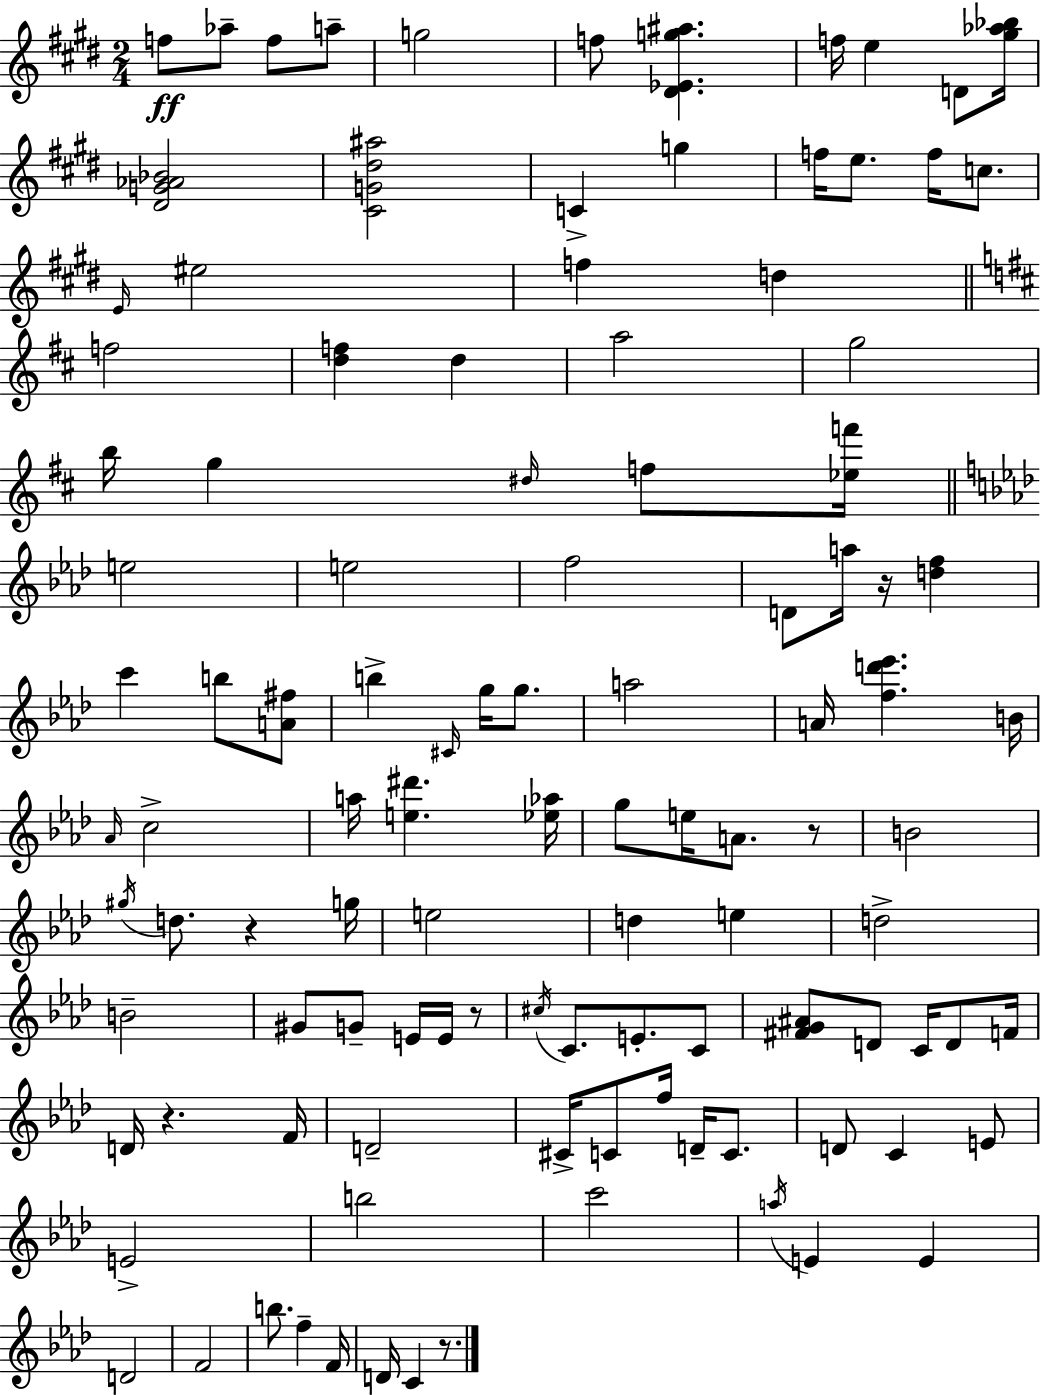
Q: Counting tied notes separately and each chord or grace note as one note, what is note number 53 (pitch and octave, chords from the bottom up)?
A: A5